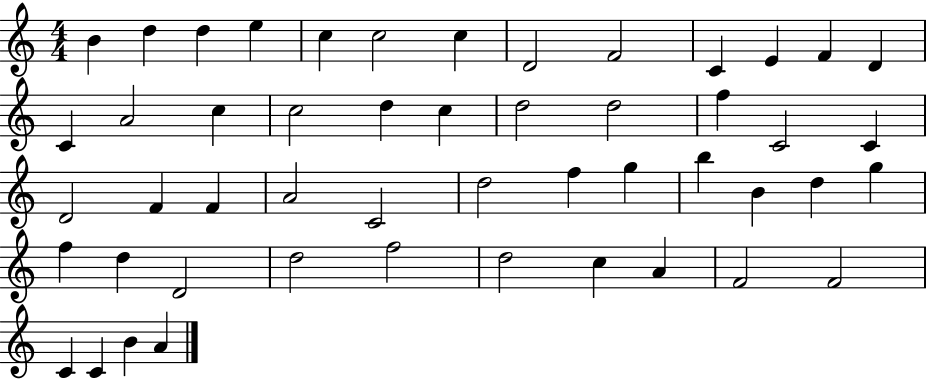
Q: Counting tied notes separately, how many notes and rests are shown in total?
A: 50